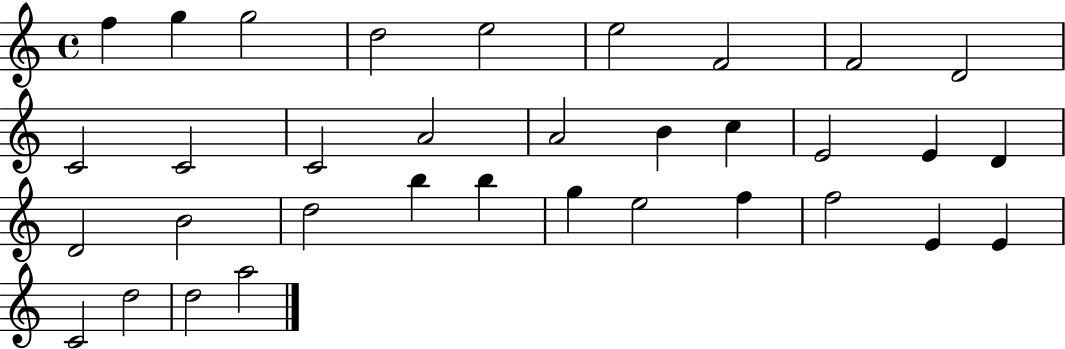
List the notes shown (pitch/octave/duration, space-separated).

F5/q G5/q G5/h D5/h E5/h E5/h F4/h F4/h D4/h C4/h C4/h C4/h A4/h A4/h B4/q C5/q E4/h E4/q D4/q D4/h B4/h D5/h B5/q B5/q G5/q E5/h F5/q F5/h E4/q E4/q C4/h D5/h D5/h A5/h